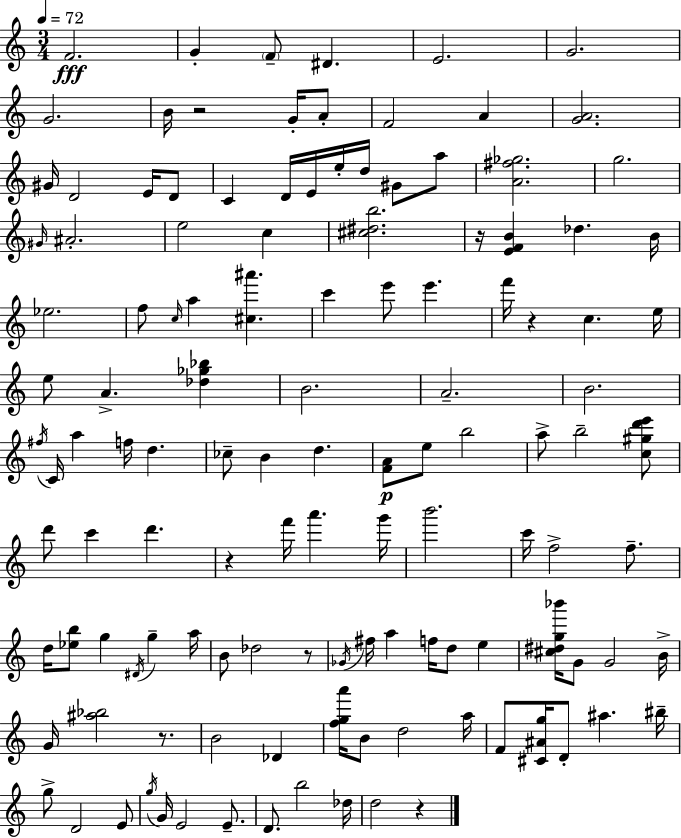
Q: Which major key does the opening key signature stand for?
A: C major